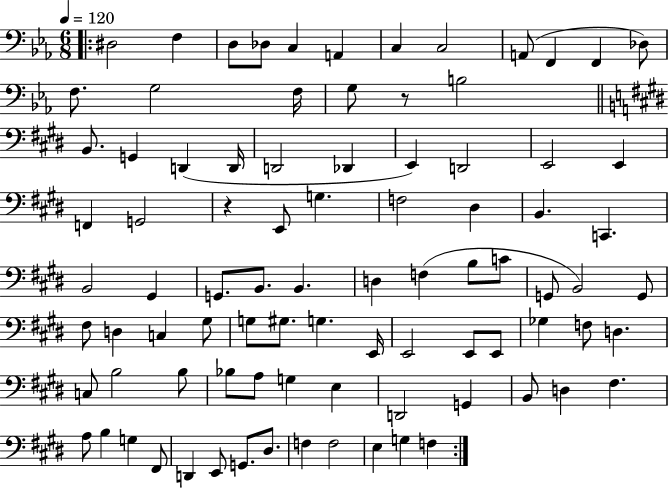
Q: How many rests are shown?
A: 2